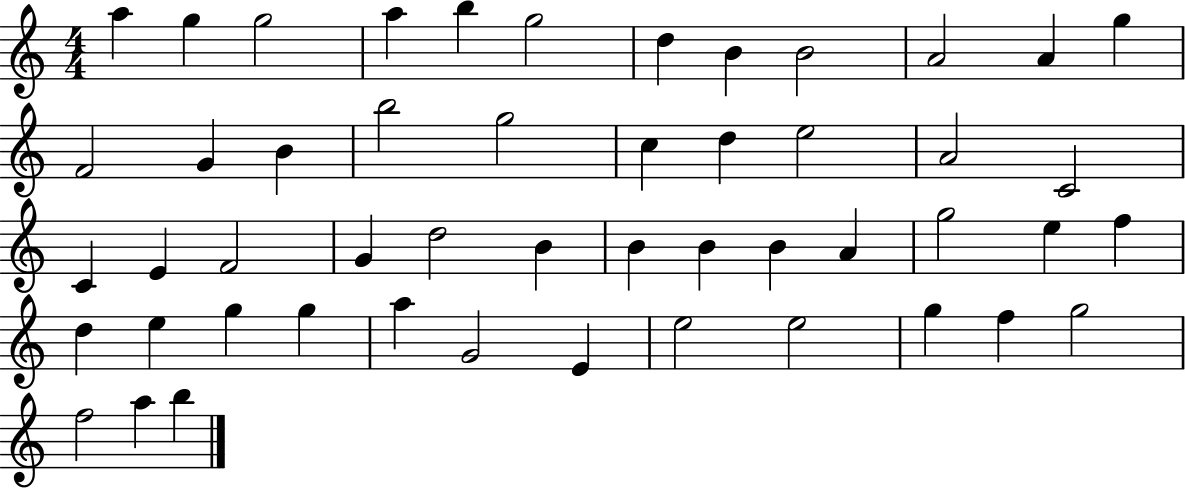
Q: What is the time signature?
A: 4/4